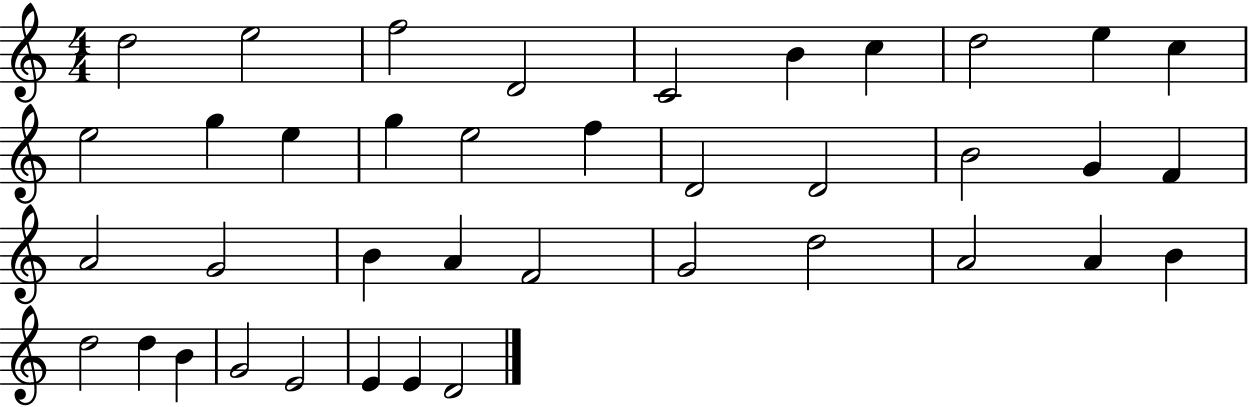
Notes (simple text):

D5/h E5/h F5/h D4/h C4/h B4/q C5/q D5/h E5/q C5/q E5/h G5/q E5/q G5/q E5/h F5/q D4/h D4/h B4/h G4/q F4/q A4/h G4/h B4/q A4/q F4/h G4/h D5/h A4/h A4/q B4/q D5/h D5/q B4/q G4/h E4/h E4/q E4/q D4/h